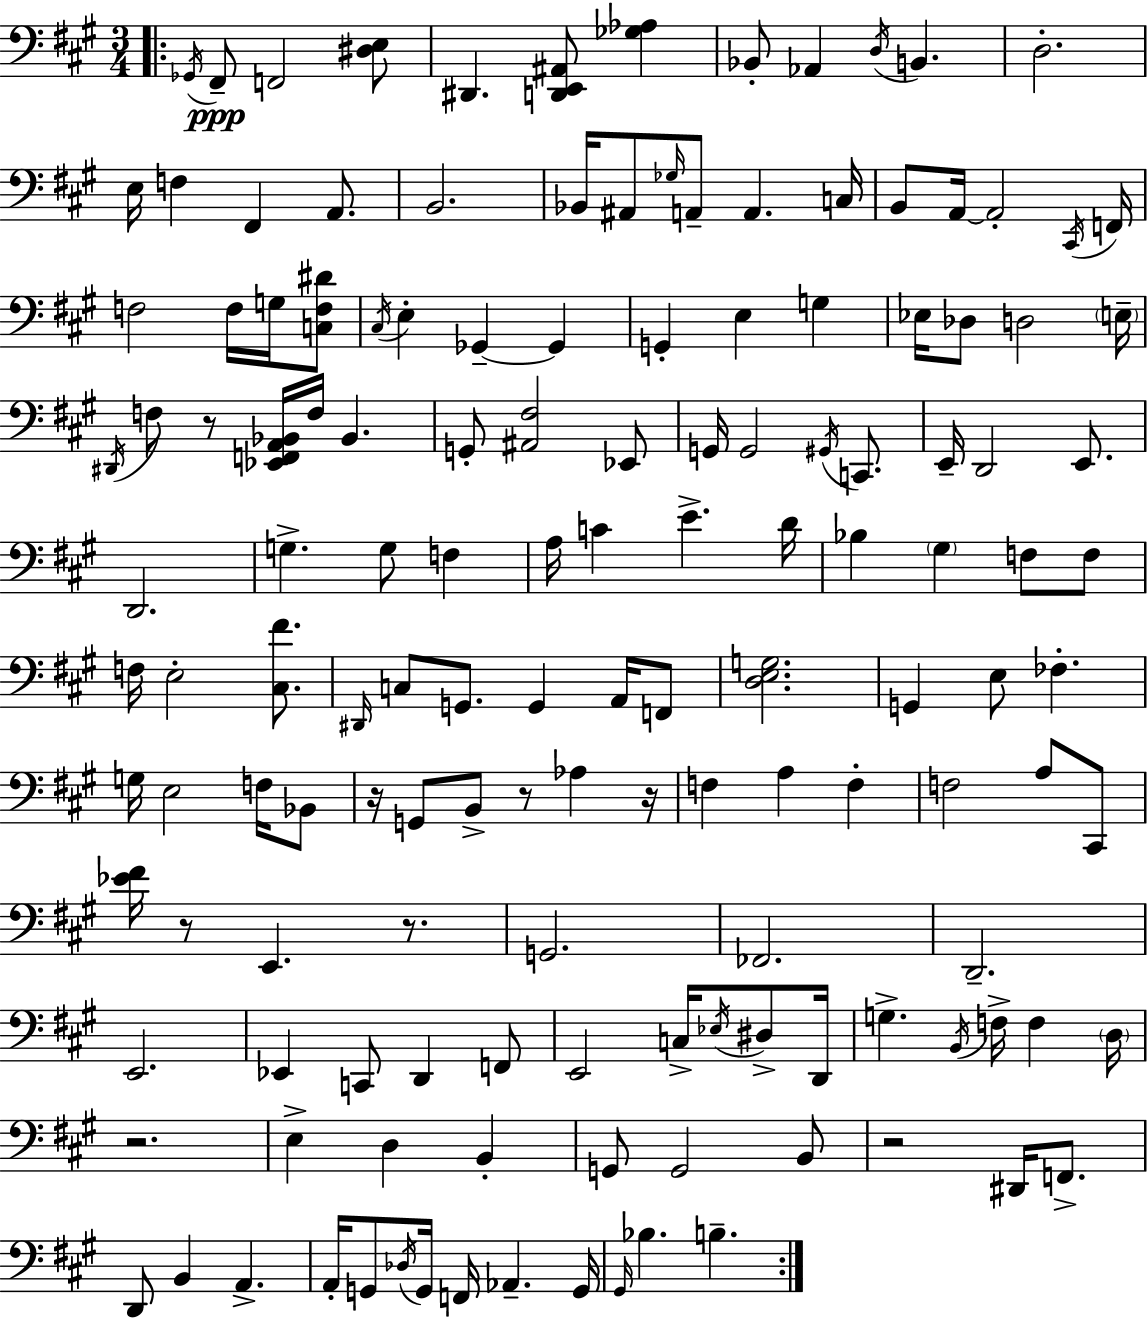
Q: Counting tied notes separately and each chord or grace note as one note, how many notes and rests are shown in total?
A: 145